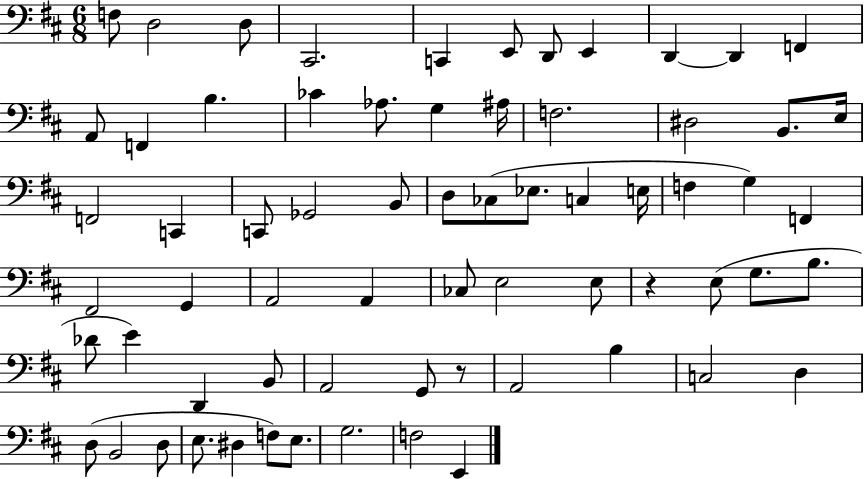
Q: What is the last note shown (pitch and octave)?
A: E2